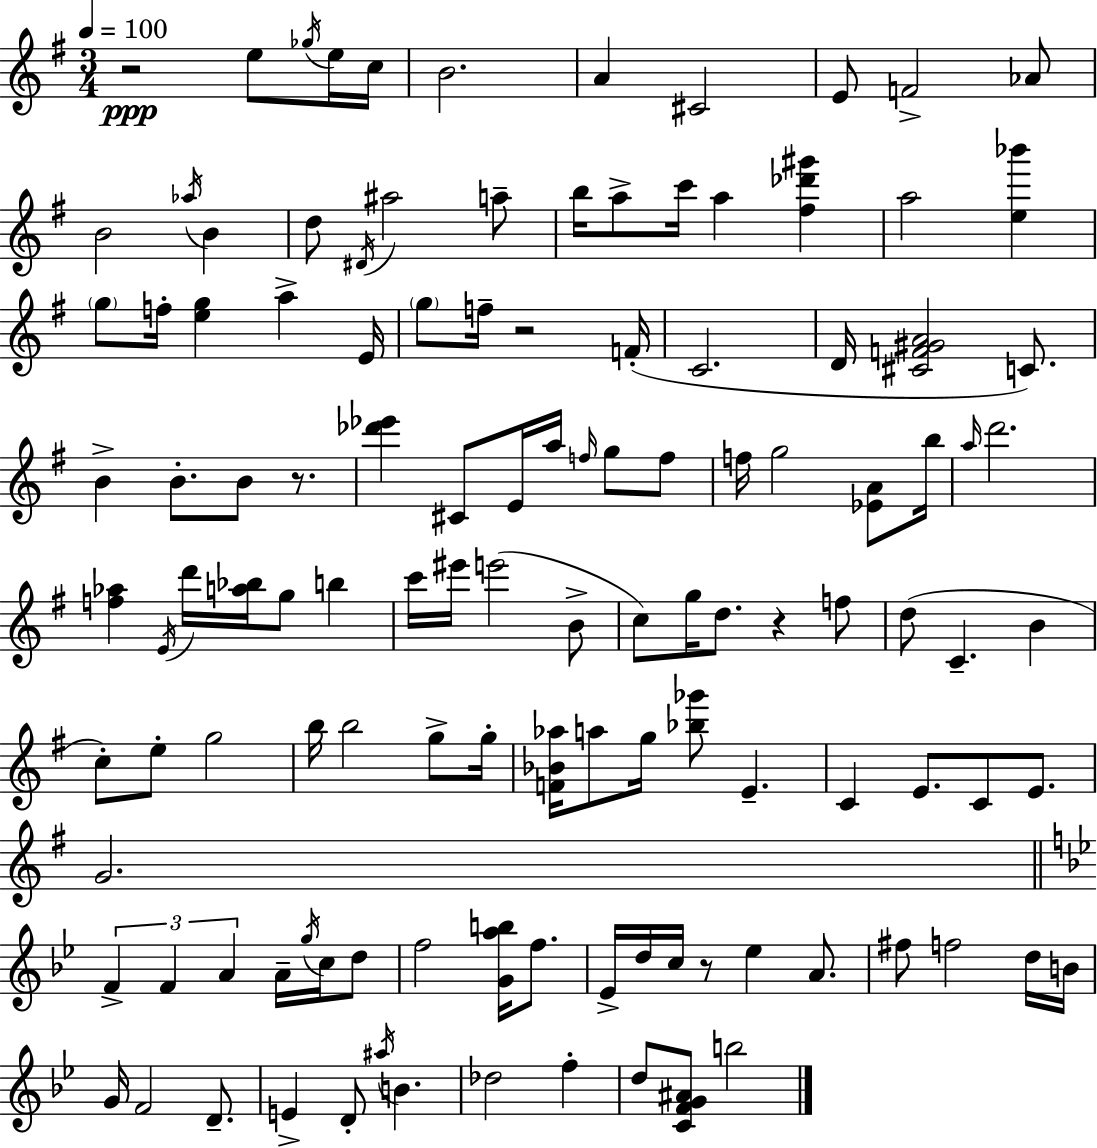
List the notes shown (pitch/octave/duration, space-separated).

R/h E5/e {Gb5/s} E5/s C5/s B4/h. A4/q C#4/h E4/e F4/h Ab4/e B4/h {Ab5/s} B4/q D5/e {D#4/s} A#5/h A5/e B5/s A5/e C6/s A5/q [F#5,Db6,G#6]/q A5/h [E5,Bb6]/q G5/e F5/s [E5,G5]/q A5/q E4/s G5/e F5/s R/h F4/s C4/h. D4/s [C#4,F4,G#4,A4]/h C4/e. B4/q B4/e. B4/e R/e. [Db6,Eb6]/q C#4/e E4/s A5/s {F5/s} G5/e F5/e F5/s G5/h [Eb4,A4]/e B5/s {A5/s} D6/h. [F5,Ab5]/q {E4/s} D6/s [A5,Bb5]/s G5/e B5/q C6/s E#6/s E6/h B4/e C5/e G5/s D5/e. R/q F5/e D5/e C4/q. B4/q C5/e E5/e G5/h B5/s B5/h G5/e G5/s [F4,Bb4,Ab5]/s A5/e G5/s [Bb5,Gb6]/e E4/q. C4/q E4/e. C4/e E4/e. G4/h. 3(F4/q F4/q A4/q) A4/s {G5/s} C5/s D5/e F5/h [G4,A5,B5]/s F5/e. Eb4/s D5/s C5/s R/e Eb5/q A4/e. F#5/e F5/h D5/s B4/s G4/s F4/h D4/e. E4/q D4/e {A#5/s} B4/q. Db5/h F5/q D5/e [C4,F4,G4,A#4]/e B5/h